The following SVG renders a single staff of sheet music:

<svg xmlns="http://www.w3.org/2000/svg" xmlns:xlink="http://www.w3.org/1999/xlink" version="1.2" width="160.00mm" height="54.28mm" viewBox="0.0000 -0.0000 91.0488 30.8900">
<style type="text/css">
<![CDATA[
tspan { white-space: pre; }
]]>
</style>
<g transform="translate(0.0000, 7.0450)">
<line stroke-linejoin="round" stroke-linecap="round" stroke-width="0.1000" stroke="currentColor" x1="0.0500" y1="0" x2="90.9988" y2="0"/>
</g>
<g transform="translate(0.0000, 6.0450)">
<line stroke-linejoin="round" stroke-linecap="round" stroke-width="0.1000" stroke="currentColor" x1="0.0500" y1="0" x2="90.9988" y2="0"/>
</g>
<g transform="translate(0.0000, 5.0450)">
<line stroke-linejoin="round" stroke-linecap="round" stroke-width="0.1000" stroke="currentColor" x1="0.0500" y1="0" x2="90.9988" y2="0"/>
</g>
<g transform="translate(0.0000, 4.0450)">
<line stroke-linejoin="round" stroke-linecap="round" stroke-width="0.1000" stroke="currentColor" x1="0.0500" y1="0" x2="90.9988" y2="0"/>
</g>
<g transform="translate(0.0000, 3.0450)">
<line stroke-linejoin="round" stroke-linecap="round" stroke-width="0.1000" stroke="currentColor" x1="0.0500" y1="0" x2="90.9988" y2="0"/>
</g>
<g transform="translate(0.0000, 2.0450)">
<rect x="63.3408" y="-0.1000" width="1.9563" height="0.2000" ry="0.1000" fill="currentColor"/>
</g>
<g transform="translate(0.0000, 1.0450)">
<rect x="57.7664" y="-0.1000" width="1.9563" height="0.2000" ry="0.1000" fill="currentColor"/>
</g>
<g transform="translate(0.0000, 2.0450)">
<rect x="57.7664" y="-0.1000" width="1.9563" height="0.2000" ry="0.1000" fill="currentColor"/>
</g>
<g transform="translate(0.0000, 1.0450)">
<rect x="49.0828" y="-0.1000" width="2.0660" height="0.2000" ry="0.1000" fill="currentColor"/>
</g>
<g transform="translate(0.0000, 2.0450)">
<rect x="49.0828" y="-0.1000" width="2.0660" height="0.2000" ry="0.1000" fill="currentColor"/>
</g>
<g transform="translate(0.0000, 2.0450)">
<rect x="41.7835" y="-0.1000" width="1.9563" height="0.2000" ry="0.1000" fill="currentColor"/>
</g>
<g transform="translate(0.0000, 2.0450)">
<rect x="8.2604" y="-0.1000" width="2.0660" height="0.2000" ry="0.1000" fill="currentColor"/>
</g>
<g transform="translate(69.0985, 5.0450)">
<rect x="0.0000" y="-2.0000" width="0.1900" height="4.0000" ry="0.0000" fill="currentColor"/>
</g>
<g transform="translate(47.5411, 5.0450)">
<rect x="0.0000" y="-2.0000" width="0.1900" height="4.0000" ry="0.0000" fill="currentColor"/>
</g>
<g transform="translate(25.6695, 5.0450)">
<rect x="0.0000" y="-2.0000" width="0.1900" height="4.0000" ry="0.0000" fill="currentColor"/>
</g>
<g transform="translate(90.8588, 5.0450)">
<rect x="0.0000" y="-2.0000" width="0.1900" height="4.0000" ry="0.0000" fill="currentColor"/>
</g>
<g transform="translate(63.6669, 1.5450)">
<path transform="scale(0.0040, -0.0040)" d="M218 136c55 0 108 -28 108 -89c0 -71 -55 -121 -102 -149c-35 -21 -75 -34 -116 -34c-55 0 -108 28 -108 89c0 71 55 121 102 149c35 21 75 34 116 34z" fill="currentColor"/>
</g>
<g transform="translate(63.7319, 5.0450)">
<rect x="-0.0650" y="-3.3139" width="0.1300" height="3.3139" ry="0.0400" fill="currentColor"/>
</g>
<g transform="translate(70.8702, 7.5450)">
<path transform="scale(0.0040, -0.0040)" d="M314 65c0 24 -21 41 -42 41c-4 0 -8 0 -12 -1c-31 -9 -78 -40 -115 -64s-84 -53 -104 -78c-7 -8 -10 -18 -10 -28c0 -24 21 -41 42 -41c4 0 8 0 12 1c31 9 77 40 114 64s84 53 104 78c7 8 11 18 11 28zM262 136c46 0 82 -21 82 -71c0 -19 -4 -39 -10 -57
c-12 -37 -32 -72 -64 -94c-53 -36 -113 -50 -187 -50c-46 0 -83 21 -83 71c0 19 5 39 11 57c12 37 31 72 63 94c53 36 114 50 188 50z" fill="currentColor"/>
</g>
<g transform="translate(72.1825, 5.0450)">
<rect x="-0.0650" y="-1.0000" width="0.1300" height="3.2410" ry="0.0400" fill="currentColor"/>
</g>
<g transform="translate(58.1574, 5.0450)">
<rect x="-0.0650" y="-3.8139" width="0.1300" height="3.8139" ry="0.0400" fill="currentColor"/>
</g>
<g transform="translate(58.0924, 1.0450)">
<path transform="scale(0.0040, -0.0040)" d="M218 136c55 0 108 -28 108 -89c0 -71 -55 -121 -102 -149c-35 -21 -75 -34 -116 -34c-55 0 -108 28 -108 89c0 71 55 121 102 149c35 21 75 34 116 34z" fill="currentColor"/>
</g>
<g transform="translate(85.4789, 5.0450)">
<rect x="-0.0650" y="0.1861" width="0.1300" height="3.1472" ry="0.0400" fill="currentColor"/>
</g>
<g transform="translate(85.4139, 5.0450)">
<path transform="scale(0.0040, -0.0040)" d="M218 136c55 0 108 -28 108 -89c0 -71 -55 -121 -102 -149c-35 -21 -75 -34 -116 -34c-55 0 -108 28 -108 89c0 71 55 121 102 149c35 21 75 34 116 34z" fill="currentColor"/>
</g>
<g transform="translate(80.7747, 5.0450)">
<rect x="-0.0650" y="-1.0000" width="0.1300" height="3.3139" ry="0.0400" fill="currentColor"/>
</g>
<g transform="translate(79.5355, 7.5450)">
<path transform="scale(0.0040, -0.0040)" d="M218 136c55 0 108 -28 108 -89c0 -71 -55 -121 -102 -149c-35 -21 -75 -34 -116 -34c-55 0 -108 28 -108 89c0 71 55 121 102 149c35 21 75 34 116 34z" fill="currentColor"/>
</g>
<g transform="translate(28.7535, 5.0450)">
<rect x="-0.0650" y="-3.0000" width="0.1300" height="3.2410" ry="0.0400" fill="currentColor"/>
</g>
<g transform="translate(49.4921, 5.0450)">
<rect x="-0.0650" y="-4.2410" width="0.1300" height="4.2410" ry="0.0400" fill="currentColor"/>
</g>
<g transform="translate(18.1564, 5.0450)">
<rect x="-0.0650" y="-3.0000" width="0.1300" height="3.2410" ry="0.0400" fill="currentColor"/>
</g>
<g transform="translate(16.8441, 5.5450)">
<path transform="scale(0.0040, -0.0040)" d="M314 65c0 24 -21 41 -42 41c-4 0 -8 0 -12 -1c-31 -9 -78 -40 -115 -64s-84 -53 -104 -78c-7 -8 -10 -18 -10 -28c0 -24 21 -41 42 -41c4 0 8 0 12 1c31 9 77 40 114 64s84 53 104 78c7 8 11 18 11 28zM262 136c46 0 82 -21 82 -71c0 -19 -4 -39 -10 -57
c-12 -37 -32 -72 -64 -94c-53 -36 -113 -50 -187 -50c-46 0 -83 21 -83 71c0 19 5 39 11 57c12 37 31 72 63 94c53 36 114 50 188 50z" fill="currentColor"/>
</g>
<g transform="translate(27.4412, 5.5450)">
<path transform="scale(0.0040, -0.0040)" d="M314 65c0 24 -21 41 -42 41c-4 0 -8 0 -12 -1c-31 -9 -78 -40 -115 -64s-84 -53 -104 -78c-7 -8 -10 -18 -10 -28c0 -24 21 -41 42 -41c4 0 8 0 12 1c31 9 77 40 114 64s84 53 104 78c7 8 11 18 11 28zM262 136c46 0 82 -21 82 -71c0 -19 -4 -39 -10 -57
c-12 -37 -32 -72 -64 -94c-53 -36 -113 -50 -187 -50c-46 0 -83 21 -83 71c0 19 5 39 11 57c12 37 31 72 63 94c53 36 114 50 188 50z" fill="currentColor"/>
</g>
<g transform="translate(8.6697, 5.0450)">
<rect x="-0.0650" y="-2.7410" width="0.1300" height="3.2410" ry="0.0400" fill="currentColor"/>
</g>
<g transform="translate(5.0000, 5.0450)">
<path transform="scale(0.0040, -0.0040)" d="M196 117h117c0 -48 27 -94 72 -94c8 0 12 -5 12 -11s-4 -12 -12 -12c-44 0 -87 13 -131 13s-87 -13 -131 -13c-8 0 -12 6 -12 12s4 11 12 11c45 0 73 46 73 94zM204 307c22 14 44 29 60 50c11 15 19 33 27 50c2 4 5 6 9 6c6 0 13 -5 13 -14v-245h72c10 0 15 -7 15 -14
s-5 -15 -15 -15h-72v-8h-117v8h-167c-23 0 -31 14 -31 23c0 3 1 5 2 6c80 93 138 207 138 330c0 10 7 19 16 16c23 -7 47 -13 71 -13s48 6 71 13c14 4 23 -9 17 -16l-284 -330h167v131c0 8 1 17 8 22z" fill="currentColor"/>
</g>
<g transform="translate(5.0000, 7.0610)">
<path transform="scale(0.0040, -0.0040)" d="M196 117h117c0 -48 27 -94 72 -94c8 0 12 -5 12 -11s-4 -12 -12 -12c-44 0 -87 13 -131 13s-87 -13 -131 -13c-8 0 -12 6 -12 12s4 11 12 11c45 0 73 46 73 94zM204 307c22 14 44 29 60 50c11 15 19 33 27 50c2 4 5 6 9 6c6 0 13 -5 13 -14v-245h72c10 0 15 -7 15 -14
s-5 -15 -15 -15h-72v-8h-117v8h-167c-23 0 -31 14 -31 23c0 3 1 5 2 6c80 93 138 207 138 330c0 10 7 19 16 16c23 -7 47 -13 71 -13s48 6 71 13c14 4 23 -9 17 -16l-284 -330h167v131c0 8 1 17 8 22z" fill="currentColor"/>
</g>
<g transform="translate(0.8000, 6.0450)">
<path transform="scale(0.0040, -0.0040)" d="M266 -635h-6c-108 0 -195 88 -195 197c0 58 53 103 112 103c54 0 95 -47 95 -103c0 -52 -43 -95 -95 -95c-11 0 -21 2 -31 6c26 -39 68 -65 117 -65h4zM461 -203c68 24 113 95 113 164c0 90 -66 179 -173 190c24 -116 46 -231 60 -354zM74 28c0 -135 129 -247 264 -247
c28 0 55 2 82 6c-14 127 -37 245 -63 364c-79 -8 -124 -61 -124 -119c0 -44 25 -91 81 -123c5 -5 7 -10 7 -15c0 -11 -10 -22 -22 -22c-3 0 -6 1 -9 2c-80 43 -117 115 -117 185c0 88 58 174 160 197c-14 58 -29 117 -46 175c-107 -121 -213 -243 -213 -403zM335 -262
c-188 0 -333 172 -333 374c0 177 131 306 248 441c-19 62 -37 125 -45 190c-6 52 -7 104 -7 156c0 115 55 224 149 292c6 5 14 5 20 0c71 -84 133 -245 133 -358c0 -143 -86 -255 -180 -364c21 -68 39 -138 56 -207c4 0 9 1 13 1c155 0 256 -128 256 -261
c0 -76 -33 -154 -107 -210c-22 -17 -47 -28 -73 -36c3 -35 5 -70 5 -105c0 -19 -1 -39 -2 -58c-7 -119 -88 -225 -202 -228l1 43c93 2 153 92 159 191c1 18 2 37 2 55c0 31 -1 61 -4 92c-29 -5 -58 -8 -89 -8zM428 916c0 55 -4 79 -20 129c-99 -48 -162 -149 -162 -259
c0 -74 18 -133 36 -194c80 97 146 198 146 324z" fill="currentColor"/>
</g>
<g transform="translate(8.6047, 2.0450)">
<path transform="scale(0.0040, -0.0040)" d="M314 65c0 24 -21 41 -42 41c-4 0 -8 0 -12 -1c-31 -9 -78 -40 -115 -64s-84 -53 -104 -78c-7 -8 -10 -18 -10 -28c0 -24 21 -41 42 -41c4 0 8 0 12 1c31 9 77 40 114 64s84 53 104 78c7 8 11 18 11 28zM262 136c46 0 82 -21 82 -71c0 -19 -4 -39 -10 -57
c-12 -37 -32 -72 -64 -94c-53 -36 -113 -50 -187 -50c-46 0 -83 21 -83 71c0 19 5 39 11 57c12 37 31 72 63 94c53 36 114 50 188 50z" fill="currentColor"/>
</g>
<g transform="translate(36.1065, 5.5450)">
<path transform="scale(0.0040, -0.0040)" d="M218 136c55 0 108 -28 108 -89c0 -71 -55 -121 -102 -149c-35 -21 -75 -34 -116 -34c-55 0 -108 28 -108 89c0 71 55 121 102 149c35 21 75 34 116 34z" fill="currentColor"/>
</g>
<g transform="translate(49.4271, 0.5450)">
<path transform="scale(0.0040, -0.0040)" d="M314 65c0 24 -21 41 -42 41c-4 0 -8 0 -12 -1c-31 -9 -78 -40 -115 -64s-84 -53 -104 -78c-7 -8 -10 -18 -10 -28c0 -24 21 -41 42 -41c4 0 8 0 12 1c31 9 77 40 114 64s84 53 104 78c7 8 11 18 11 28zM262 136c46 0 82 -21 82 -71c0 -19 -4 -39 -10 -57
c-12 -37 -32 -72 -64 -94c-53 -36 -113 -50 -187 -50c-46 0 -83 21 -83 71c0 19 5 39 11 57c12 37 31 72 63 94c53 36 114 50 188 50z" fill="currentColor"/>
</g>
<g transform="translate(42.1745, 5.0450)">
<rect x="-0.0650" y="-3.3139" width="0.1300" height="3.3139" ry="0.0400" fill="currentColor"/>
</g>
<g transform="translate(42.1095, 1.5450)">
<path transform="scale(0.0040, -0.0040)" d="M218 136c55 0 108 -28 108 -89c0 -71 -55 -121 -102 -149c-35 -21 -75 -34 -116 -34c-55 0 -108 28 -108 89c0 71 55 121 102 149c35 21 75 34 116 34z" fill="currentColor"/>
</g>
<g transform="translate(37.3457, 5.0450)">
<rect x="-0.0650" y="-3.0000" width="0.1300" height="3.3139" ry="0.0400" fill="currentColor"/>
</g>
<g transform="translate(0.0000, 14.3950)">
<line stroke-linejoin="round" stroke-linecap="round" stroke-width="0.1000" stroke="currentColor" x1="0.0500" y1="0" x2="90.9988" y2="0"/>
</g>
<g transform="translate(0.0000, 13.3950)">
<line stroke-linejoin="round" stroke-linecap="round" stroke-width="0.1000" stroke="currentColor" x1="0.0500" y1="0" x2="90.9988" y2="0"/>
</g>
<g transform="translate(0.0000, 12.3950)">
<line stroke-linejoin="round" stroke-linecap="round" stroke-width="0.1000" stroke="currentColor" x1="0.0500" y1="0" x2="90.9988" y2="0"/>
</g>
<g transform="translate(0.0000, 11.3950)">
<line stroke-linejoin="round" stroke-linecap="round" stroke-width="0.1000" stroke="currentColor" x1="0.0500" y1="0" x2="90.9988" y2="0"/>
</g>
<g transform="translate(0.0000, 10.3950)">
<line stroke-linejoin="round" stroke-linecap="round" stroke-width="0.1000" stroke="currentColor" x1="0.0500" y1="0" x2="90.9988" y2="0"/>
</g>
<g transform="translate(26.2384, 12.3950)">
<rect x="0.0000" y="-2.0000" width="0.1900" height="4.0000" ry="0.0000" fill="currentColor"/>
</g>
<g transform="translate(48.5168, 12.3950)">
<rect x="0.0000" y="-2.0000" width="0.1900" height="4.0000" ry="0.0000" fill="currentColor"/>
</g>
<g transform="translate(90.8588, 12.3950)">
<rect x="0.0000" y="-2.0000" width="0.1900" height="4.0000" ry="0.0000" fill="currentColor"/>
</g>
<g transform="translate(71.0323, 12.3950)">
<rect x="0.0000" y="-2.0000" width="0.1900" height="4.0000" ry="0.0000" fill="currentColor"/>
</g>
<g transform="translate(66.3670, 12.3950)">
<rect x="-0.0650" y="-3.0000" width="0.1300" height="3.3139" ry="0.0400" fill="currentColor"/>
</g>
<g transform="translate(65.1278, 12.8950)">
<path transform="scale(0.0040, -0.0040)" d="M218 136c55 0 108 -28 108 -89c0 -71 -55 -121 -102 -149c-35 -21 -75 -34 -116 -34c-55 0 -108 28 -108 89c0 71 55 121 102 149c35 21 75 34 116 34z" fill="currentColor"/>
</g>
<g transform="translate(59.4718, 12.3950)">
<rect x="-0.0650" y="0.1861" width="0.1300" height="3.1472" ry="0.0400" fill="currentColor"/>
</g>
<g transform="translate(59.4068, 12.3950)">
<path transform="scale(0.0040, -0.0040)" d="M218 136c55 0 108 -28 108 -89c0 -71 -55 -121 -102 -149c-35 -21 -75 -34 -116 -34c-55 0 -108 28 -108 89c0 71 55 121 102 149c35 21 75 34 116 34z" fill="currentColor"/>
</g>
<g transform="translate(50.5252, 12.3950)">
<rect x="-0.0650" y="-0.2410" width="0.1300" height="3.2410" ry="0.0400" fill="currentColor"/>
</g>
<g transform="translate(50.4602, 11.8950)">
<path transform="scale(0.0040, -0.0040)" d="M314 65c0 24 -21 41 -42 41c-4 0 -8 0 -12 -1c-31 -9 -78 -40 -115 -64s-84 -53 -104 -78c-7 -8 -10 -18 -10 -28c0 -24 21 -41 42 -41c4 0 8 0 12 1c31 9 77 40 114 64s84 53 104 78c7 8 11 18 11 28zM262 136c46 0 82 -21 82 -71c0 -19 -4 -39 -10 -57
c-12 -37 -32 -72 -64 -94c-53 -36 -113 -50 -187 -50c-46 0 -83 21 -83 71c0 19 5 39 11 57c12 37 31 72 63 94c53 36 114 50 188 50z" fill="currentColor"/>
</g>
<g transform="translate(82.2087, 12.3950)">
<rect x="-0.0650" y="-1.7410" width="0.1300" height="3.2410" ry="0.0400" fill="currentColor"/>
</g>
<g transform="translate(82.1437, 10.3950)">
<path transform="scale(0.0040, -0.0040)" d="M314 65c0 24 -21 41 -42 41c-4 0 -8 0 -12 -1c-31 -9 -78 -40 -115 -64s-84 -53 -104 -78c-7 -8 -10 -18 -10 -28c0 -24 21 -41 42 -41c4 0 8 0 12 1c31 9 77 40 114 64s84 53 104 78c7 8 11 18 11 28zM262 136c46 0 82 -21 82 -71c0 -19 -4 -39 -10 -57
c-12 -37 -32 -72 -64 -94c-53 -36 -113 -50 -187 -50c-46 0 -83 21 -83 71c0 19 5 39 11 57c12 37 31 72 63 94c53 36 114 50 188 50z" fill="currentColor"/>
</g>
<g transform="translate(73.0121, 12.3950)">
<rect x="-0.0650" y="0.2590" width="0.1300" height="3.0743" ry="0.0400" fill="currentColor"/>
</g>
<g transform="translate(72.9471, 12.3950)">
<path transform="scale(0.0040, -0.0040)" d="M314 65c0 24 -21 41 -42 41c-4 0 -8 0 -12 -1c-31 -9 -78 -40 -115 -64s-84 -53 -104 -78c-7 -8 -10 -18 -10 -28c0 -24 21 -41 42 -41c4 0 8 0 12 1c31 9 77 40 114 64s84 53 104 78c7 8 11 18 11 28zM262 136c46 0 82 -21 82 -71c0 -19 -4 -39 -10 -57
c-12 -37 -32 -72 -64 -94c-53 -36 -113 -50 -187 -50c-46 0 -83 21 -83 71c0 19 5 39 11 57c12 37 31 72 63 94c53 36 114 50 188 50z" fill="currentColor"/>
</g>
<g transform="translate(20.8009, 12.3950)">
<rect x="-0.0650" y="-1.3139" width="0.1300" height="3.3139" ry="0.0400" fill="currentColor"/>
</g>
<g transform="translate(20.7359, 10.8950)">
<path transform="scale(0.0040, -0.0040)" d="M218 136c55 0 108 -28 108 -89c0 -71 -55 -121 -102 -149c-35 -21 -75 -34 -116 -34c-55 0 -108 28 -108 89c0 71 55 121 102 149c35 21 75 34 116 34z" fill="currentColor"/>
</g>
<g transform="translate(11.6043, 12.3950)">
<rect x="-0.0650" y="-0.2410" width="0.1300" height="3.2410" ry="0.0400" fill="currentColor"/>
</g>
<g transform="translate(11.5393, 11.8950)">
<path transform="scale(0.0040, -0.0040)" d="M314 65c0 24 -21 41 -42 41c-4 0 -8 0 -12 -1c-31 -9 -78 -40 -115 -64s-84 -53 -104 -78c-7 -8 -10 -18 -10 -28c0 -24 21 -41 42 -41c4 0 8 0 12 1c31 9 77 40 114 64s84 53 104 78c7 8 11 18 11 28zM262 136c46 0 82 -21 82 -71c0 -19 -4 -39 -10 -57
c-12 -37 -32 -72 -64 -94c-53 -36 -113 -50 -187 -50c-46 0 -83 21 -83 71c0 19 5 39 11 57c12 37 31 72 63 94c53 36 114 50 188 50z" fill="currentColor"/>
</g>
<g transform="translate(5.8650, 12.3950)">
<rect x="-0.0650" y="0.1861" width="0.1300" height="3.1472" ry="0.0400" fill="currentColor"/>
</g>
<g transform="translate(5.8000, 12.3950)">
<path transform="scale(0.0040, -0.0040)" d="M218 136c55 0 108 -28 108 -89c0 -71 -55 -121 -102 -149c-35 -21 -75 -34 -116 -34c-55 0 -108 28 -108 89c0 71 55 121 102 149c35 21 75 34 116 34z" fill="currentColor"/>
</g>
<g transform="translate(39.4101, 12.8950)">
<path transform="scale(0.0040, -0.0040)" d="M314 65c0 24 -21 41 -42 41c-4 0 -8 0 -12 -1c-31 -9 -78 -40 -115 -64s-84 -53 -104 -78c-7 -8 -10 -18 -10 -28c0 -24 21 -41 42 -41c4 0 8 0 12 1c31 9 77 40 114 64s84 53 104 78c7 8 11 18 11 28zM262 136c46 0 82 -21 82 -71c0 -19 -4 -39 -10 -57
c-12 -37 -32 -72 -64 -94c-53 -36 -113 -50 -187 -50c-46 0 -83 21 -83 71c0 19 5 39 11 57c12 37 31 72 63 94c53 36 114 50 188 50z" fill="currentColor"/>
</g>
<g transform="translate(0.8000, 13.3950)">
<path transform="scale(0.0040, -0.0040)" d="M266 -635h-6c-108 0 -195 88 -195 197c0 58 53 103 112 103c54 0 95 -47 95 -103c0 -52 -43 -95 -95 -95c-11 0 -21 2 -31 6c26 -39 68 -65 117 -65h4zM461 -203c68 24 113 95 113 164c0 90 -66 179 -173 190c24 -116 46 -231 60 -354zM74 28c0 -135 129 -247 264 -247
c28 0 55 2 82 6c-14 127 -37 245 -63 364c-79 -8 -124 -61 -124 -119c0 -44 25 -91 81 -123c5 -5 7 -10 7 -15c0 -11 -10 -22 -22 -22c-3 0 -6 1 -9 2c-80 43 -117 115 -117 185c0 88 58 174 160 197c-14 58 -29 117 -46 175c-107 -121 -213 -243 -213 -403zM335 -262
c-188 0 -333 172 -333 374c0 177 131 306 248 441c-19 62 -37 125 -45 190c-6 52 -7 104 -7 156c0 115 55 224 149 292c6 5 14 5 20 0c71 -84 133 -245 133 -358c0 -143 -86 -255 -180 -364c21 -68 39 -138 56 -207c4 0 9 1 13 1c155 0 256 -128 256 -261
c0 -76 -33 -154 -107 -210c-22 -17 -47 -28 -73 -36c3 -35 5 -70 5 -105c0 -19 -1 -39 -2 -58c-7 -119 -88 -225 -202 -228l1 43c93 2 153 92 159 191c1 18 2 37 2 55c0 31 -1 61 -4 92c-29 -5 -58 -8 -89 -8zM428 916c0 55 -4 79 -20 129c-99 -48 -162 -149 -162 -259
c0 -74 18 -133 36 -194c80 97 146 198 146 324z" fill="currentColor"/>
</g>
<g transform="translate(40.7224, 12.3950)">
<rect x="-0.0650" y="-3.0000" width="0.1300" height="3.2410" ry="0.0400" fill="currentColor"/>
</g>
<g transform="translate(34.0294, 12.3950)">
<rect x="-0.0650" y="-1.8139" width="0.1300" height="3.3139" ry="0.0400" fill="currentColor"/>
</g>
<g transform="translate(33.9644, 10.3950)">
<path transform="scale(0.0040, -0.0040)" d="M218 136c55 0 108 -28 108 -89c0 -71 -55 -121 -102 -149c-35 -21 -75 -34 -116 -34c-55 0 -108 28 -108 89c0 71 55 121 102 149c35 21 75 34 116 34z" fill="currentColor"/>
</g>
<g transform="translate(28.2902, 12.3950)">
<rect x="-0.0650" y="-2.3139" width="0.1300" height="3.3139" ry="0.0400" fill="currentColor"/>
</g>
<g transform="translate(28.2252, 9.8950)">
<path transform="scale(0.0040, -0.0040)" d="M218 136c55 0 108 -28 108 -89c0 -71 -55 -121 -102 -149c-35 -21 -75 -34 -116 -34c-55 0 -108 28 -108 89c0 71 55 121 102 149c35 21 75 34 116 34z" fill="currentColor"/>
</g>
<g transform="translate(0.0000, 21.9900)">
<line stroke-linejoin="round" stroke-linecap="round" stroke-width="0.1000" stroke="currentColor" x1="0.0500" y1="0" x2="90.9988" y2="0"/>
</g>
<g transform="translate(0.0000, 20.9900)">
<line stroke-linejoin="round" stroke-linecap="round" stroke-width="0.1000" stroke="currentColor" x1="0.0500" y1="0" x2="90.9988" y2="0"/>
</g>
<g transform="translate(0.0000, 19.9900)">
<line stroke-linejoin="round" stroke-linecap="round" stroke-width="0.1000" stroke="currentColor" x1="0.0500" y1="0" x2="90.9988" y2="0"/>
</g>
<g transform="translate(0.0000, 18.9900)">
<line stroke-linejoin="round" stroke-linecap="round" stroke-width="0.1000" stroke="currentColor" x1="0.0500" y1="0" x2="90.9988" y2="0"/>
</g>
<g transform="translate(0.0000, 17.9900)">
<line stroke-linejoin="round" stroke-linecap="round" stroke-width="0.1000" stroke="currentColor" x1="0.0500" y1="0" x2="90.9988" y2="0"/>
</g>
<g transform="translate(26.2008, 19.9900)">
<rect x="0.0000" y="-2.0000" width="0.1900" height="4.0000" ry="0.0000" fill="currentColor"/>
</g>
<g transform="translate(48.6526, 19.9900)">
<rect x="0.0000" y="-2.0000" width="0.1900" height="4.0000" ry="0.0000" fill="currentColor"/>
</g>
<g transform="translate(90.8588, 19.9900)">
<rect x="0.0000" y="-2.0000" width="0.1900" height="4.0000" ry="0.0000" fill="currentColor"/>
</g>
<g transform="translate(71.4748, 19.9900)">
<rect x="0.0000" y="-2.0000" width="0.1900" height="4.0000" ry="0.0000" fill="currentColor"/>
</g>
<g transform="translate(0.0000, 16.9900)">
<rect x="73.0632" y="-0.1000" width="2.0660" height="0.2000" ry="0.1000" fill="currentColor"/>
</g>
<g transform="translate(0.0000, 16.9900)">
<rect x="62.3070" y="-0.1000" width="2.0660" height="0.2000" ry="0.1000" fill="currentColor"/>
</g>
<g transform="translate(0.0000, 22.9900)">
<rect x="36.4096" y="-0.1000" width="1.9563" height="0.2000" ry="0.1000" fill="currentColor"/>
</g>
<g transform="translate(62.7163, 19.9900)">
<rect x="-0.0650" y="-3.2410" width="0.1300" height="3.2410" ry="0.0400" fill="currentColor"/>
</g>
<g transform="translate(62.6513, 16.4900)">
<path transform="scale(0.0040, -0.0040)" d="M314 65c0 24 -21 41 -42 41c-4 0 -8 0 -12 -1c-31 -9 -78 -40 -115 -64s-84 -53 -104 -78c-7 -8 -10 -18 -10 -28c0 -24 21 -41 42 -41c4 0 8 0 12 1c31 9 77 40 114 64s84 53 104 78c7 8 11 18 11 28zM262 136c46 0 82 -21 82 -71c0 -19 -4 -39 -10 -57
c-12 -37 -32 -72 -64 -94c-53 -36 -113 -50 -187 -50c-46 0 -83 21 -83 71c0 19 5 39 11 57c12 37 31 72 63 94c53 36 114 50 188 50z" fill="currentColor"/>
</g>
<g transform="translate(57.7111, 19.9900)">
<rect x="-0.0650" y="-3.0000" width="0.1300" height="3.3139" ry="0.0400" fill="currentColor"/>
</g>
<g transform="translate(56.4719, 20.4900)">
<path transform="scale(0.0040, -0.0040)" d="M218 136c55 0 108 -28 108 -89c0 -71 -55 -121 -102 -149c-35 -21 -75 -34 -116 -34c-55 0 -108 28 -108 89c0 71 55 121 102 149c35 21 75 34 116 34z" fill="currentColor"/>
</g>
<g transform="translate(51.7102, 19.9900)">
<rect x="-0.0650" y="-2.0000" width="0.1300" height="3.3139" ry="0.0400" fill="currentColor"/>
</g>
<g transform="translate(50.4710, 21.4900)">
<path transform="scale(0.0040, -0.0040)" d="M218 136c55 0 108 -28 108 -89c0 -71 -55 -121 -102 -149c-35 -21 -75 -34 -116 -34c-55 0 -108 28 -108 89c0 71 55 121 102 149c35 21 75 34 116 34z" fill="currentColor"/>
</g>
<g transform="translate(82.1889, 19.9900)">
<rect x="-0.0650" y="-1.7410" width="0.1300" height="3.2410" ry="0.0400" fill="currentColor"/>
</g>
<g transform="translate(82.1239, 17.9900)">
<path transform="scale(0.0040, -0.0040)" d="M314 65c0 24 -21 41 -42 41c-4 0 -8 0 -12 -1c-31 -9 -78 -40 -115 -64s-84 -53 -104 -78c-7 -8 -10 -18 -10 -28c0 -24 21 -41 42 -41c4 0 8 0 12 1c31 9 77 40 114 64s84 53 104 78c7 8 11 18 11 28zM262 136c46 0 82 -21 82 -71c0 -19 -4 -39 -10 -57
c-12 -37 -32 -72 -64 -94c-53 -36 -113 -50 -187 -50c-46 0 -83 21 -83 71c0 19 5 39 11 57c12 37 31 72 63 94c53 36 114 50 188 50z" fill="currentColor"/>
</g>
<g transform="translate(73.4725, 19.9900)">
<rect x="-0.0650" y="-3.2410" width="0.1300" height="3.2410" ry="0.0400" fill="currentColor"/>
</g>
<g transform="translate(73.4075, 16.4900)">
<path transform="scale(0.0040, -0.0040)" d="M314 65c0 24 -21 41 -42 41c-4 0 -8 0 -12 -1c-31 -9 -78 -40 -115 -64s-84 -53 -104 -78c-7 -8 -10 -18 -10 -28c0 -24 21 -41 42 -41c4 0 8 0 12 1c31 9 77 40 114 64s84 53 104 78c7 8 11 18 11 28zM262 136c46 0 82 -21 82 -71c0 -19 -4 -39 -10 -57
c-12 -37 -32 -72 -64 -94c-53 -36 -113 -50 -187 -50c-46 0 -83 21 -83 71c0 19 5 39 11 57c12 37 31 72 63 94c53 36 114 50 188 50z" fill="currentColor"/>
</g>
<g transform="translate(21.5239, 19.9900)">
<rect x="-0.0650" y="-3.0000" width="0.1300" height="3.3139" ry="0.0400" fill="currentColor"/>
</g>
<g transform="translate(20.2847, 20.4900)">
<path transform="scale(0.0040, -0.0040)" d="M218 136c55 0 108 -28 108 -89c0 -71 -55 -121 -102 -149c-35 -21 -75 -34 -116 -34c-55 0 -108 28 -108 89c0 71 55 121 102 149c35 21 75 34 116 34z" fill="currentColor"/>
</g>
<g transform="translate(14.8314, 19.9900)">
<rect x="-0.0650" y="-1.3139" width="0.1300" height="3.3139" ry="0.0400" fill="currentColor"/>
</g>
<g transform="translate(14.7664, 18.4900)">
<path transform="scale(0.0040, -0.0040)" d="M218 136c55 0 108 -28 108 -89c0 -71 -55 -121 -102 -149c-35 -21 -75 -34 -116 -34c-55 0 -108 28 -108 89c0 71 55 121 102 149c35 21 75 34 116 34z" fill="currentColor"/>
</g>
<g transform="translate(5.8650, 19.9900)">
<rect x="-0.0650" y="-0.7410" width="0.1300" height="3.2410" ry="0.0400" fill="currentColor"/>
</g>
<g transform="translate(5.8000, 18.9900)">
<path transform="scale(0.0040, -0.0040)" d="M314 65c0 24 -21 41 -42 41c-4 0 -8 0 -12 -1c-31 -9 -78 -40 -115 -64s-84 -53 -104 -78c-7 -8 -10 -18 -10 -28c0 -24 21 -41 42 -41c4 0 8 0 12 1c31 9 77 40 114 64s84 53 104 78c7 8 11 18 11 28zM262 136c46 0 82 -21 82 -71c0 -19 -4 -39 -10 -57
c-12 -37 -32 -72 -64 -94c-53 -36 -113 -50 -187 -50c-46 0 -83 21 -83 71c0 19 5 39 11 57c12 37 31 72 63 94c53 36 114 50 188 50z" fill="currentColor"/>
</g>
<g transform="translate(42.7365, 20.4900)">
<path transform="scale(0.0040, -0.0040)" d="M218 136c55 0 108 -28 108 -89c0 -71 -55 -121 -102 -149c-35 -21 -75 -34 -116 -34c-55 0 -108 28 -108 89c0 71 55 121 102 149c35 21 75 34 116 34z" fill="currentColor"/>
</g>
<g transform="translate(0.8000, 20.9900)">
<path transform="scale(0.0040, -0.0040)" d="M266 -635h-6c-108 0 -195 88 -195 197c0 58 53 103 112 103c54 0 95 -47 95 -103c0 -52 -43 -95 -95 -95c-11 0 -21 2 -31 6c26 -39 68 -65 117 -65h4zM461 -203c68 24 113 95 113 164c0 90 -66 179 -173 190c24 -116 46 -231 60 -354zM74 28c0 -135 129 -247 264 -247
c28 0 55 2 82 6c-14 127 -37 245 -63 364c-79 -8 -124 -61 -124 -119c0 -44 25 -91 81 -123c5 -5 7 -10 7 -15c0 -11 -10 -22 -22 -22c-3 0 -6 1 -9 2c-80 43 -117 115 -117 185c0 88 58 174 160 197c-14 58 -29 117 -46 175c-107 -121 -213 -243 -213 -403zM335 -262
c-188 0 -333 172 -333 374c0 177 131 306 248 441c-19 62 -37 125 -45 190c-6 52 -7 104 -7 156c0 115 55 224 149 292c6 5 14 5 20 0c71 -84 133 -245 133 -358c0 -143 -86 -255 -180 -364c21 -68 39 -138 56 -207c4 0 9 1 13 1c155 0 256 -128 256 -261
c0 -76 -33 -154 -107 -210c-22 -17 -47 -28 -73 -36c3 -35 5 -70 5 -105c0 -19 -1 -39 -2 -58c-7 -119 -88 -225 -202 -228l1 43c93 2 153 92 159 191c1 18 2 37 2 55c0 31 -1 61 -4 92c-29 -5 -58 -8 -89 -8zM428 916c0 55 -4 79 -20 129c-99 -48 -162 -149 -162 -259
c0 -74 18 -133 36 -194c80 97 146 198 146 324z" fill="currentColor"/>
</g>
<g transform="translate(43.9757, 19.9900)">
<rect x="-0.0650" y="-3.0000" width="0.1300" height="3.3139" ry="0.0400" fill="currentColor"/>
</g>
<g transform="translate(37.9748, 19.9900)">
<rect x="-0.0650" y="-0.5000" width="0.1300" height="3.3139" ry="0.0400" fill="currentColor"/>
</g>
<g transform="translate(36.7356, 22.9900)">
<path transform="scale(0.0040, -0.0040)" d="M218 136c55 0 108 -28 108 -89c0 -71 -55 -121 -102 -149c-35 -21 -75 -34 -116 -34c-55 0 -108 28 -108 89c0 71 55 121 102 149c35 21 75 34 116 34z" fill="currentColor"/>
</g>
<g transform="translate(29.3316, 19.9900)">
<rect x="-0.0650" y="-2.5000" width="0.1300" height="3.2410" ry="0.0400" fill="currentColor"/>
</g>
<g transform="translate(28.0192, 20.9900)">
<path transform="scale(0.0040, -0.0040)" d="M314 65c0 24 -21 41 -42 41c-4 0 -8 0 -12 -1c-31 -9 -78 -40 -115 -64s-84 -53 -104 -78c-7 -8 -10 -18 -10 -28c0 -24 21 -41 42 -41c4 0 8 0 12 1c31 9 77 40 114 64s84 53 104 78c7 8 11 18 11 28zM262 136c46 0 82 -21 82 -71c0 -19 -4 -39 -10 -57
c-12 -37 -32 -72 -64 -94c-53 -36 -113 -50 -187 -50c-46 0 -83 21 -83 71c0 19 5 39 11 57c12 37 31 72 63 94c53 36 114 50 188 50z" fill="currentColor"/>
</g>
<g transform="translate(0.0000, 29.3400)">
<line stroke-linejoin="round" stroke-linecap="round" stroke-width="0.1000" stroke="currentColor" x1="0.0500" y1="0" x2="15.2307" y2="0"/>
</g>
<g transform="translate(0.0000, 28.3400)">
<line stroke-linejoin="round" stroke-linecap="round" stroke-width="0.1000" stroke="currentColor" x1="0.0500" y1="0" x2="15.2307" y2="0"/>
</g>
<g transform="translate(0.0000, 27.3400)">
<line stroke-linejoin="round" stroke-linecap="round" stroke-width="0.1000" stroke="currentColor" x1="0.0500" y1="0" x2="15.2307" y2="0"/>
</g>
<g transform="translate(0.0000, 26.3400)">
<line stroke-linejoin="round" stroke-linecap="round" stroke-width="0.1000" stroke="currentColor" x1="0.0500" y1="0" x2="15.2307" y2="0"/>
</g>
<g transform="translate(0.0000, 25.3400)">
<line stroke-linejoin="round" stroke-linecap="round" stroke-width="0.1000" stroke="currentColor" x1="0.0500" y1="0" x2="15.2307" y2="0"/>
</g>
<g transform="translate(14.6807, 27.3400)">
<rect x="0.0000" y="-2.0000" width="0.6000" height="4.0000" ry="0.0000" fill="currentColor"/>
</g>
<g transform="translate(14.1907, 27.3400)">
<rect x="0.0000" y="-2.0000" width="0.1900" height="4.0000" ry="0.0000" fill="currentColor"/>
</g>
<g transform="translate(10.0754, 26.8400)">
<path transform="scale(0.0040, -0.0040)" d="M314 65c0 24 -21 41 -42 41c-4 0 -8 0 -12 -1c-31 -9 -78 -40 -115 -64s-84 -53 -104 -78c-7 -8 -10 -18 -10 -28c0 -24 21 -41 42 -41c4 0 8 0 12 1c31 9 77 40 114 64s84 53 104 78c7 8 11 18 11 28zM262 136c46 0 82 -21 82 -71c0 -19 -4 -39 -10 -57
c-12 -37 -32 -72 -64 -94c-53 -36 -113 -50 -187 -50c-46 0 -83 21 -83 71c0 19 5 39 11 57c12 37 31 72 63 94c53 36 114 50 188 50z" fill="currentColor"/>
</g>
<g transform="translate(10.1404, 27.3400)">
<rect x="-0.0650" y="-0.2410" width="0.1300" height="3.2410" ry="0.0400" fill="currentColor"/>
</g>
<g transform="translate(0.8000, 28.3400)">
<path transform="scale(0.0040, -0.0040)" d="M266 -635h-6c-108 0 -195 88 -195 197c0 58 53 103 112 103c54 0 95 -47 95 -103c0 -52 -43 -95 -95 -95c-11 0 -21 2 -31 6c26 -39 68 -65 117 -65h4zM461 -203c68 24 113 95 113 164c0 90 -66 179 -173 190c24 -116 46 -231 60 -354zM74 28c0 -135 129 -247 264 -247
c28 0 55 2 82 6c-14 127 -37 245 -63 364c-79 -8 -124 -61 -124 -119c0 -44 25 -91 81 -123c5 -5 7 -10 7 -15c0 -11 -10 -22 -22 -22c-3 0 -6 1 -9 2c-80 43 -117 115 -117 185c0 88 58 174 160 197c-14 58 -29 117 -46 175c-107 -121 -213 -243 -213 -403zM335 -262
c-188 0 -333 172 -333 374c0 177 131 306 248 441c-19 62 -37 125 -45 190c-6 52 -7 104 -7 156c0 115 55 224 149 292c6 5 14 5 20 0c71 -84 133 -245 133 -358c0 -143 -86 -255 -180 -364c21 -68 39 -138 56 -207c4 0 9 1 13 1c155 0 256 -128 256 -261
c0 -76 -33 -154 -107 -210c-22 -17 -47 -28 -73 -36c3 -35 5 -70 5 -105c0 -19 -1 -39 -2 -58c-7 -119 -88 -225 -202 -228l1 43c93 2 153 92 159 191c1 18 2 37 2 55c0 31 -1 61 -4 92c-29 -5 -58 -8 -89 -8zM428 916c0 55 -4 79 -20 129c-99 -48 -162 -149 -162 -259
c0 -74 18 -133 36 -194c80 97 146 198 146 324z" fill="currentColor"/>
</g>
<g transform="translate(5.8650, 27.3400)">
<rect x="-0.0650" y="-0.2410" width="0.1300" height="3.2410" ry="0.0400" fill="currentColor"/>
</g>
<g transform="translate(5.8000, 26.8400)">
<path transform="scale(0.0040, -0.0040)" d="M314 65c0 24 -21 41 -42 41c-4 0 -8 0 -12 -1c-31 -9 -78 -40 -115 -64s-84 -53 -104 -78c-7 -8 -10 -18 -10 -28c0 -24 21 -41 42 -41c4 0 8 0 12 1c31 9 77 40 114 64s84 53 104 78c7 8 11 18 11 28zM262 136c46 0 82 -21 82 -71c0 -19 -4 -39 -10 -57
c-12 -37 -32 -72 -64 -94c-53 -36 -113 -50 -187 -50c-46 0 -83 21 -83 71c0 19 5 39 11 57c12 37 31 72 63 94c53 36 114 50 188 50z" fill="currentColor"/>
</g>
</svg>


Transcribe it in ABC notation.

X:1
T:
M:4/4
L:1/8
K:C
a4 A4 | A4 A2 b2 | d'4 c'2 b2 | D4 D2 B2 |
B2 c4 e2 | g2 f2 A4 | c4 B2 A2 | B4 f4 |
d4 e2 A2 | G4 C2 A2 | F2 A2 b4 | b4 f4 |
c4 c4 |]